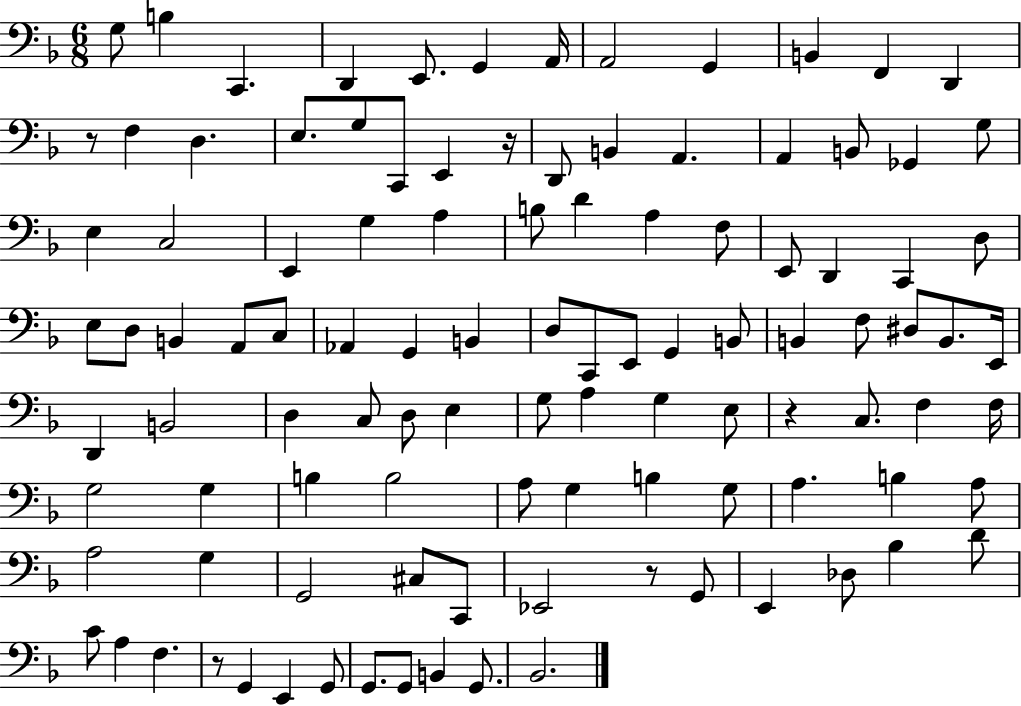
G3/e B3/q C2/q. D2/q E2/e. G2/q A2/s A2/h G2/q B2/q F2/q D2/q R/e F3/q D3/q. E3/e. G3/e C2/e E2/q R/s D2/e B2/q A2/q. A2/q B2/e Gb2/q G3/e E3/q C3/h E2/q G3/q A3/q B3/e D4/q A3/q F3/e E2/e D2/q C2/q D3/e E3/e D3/e B2/q A2/e C3/e Ab2/q G2/q B2/q D3/e C2/e E2/e G2/q B2/e B2/q F3/e D#3/e B2/e. E2/s D2/q B2/h D3/q C3/e D3/e E3/q G3/e A3/q G3/q E3/e R/q C3/e. F3/q F3/s G3/h G3/q B3/q B3/h A3/e G3/q B3/q G3/e A3/q. B3/q A3/e A3/h G3/q G2/h C#3/e C2/e Eb2/h R/e G2/e E2/q Db3/e Bb3/q D4/e C4/e A3/q F3/q. R/e G2/q E2/q G2/e G2/e. G2/e B2/q G2/e. Bb2/h.